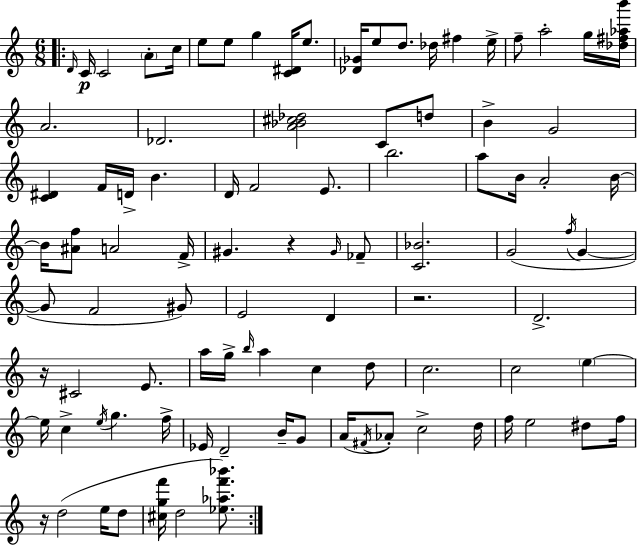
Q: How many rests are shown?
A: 4